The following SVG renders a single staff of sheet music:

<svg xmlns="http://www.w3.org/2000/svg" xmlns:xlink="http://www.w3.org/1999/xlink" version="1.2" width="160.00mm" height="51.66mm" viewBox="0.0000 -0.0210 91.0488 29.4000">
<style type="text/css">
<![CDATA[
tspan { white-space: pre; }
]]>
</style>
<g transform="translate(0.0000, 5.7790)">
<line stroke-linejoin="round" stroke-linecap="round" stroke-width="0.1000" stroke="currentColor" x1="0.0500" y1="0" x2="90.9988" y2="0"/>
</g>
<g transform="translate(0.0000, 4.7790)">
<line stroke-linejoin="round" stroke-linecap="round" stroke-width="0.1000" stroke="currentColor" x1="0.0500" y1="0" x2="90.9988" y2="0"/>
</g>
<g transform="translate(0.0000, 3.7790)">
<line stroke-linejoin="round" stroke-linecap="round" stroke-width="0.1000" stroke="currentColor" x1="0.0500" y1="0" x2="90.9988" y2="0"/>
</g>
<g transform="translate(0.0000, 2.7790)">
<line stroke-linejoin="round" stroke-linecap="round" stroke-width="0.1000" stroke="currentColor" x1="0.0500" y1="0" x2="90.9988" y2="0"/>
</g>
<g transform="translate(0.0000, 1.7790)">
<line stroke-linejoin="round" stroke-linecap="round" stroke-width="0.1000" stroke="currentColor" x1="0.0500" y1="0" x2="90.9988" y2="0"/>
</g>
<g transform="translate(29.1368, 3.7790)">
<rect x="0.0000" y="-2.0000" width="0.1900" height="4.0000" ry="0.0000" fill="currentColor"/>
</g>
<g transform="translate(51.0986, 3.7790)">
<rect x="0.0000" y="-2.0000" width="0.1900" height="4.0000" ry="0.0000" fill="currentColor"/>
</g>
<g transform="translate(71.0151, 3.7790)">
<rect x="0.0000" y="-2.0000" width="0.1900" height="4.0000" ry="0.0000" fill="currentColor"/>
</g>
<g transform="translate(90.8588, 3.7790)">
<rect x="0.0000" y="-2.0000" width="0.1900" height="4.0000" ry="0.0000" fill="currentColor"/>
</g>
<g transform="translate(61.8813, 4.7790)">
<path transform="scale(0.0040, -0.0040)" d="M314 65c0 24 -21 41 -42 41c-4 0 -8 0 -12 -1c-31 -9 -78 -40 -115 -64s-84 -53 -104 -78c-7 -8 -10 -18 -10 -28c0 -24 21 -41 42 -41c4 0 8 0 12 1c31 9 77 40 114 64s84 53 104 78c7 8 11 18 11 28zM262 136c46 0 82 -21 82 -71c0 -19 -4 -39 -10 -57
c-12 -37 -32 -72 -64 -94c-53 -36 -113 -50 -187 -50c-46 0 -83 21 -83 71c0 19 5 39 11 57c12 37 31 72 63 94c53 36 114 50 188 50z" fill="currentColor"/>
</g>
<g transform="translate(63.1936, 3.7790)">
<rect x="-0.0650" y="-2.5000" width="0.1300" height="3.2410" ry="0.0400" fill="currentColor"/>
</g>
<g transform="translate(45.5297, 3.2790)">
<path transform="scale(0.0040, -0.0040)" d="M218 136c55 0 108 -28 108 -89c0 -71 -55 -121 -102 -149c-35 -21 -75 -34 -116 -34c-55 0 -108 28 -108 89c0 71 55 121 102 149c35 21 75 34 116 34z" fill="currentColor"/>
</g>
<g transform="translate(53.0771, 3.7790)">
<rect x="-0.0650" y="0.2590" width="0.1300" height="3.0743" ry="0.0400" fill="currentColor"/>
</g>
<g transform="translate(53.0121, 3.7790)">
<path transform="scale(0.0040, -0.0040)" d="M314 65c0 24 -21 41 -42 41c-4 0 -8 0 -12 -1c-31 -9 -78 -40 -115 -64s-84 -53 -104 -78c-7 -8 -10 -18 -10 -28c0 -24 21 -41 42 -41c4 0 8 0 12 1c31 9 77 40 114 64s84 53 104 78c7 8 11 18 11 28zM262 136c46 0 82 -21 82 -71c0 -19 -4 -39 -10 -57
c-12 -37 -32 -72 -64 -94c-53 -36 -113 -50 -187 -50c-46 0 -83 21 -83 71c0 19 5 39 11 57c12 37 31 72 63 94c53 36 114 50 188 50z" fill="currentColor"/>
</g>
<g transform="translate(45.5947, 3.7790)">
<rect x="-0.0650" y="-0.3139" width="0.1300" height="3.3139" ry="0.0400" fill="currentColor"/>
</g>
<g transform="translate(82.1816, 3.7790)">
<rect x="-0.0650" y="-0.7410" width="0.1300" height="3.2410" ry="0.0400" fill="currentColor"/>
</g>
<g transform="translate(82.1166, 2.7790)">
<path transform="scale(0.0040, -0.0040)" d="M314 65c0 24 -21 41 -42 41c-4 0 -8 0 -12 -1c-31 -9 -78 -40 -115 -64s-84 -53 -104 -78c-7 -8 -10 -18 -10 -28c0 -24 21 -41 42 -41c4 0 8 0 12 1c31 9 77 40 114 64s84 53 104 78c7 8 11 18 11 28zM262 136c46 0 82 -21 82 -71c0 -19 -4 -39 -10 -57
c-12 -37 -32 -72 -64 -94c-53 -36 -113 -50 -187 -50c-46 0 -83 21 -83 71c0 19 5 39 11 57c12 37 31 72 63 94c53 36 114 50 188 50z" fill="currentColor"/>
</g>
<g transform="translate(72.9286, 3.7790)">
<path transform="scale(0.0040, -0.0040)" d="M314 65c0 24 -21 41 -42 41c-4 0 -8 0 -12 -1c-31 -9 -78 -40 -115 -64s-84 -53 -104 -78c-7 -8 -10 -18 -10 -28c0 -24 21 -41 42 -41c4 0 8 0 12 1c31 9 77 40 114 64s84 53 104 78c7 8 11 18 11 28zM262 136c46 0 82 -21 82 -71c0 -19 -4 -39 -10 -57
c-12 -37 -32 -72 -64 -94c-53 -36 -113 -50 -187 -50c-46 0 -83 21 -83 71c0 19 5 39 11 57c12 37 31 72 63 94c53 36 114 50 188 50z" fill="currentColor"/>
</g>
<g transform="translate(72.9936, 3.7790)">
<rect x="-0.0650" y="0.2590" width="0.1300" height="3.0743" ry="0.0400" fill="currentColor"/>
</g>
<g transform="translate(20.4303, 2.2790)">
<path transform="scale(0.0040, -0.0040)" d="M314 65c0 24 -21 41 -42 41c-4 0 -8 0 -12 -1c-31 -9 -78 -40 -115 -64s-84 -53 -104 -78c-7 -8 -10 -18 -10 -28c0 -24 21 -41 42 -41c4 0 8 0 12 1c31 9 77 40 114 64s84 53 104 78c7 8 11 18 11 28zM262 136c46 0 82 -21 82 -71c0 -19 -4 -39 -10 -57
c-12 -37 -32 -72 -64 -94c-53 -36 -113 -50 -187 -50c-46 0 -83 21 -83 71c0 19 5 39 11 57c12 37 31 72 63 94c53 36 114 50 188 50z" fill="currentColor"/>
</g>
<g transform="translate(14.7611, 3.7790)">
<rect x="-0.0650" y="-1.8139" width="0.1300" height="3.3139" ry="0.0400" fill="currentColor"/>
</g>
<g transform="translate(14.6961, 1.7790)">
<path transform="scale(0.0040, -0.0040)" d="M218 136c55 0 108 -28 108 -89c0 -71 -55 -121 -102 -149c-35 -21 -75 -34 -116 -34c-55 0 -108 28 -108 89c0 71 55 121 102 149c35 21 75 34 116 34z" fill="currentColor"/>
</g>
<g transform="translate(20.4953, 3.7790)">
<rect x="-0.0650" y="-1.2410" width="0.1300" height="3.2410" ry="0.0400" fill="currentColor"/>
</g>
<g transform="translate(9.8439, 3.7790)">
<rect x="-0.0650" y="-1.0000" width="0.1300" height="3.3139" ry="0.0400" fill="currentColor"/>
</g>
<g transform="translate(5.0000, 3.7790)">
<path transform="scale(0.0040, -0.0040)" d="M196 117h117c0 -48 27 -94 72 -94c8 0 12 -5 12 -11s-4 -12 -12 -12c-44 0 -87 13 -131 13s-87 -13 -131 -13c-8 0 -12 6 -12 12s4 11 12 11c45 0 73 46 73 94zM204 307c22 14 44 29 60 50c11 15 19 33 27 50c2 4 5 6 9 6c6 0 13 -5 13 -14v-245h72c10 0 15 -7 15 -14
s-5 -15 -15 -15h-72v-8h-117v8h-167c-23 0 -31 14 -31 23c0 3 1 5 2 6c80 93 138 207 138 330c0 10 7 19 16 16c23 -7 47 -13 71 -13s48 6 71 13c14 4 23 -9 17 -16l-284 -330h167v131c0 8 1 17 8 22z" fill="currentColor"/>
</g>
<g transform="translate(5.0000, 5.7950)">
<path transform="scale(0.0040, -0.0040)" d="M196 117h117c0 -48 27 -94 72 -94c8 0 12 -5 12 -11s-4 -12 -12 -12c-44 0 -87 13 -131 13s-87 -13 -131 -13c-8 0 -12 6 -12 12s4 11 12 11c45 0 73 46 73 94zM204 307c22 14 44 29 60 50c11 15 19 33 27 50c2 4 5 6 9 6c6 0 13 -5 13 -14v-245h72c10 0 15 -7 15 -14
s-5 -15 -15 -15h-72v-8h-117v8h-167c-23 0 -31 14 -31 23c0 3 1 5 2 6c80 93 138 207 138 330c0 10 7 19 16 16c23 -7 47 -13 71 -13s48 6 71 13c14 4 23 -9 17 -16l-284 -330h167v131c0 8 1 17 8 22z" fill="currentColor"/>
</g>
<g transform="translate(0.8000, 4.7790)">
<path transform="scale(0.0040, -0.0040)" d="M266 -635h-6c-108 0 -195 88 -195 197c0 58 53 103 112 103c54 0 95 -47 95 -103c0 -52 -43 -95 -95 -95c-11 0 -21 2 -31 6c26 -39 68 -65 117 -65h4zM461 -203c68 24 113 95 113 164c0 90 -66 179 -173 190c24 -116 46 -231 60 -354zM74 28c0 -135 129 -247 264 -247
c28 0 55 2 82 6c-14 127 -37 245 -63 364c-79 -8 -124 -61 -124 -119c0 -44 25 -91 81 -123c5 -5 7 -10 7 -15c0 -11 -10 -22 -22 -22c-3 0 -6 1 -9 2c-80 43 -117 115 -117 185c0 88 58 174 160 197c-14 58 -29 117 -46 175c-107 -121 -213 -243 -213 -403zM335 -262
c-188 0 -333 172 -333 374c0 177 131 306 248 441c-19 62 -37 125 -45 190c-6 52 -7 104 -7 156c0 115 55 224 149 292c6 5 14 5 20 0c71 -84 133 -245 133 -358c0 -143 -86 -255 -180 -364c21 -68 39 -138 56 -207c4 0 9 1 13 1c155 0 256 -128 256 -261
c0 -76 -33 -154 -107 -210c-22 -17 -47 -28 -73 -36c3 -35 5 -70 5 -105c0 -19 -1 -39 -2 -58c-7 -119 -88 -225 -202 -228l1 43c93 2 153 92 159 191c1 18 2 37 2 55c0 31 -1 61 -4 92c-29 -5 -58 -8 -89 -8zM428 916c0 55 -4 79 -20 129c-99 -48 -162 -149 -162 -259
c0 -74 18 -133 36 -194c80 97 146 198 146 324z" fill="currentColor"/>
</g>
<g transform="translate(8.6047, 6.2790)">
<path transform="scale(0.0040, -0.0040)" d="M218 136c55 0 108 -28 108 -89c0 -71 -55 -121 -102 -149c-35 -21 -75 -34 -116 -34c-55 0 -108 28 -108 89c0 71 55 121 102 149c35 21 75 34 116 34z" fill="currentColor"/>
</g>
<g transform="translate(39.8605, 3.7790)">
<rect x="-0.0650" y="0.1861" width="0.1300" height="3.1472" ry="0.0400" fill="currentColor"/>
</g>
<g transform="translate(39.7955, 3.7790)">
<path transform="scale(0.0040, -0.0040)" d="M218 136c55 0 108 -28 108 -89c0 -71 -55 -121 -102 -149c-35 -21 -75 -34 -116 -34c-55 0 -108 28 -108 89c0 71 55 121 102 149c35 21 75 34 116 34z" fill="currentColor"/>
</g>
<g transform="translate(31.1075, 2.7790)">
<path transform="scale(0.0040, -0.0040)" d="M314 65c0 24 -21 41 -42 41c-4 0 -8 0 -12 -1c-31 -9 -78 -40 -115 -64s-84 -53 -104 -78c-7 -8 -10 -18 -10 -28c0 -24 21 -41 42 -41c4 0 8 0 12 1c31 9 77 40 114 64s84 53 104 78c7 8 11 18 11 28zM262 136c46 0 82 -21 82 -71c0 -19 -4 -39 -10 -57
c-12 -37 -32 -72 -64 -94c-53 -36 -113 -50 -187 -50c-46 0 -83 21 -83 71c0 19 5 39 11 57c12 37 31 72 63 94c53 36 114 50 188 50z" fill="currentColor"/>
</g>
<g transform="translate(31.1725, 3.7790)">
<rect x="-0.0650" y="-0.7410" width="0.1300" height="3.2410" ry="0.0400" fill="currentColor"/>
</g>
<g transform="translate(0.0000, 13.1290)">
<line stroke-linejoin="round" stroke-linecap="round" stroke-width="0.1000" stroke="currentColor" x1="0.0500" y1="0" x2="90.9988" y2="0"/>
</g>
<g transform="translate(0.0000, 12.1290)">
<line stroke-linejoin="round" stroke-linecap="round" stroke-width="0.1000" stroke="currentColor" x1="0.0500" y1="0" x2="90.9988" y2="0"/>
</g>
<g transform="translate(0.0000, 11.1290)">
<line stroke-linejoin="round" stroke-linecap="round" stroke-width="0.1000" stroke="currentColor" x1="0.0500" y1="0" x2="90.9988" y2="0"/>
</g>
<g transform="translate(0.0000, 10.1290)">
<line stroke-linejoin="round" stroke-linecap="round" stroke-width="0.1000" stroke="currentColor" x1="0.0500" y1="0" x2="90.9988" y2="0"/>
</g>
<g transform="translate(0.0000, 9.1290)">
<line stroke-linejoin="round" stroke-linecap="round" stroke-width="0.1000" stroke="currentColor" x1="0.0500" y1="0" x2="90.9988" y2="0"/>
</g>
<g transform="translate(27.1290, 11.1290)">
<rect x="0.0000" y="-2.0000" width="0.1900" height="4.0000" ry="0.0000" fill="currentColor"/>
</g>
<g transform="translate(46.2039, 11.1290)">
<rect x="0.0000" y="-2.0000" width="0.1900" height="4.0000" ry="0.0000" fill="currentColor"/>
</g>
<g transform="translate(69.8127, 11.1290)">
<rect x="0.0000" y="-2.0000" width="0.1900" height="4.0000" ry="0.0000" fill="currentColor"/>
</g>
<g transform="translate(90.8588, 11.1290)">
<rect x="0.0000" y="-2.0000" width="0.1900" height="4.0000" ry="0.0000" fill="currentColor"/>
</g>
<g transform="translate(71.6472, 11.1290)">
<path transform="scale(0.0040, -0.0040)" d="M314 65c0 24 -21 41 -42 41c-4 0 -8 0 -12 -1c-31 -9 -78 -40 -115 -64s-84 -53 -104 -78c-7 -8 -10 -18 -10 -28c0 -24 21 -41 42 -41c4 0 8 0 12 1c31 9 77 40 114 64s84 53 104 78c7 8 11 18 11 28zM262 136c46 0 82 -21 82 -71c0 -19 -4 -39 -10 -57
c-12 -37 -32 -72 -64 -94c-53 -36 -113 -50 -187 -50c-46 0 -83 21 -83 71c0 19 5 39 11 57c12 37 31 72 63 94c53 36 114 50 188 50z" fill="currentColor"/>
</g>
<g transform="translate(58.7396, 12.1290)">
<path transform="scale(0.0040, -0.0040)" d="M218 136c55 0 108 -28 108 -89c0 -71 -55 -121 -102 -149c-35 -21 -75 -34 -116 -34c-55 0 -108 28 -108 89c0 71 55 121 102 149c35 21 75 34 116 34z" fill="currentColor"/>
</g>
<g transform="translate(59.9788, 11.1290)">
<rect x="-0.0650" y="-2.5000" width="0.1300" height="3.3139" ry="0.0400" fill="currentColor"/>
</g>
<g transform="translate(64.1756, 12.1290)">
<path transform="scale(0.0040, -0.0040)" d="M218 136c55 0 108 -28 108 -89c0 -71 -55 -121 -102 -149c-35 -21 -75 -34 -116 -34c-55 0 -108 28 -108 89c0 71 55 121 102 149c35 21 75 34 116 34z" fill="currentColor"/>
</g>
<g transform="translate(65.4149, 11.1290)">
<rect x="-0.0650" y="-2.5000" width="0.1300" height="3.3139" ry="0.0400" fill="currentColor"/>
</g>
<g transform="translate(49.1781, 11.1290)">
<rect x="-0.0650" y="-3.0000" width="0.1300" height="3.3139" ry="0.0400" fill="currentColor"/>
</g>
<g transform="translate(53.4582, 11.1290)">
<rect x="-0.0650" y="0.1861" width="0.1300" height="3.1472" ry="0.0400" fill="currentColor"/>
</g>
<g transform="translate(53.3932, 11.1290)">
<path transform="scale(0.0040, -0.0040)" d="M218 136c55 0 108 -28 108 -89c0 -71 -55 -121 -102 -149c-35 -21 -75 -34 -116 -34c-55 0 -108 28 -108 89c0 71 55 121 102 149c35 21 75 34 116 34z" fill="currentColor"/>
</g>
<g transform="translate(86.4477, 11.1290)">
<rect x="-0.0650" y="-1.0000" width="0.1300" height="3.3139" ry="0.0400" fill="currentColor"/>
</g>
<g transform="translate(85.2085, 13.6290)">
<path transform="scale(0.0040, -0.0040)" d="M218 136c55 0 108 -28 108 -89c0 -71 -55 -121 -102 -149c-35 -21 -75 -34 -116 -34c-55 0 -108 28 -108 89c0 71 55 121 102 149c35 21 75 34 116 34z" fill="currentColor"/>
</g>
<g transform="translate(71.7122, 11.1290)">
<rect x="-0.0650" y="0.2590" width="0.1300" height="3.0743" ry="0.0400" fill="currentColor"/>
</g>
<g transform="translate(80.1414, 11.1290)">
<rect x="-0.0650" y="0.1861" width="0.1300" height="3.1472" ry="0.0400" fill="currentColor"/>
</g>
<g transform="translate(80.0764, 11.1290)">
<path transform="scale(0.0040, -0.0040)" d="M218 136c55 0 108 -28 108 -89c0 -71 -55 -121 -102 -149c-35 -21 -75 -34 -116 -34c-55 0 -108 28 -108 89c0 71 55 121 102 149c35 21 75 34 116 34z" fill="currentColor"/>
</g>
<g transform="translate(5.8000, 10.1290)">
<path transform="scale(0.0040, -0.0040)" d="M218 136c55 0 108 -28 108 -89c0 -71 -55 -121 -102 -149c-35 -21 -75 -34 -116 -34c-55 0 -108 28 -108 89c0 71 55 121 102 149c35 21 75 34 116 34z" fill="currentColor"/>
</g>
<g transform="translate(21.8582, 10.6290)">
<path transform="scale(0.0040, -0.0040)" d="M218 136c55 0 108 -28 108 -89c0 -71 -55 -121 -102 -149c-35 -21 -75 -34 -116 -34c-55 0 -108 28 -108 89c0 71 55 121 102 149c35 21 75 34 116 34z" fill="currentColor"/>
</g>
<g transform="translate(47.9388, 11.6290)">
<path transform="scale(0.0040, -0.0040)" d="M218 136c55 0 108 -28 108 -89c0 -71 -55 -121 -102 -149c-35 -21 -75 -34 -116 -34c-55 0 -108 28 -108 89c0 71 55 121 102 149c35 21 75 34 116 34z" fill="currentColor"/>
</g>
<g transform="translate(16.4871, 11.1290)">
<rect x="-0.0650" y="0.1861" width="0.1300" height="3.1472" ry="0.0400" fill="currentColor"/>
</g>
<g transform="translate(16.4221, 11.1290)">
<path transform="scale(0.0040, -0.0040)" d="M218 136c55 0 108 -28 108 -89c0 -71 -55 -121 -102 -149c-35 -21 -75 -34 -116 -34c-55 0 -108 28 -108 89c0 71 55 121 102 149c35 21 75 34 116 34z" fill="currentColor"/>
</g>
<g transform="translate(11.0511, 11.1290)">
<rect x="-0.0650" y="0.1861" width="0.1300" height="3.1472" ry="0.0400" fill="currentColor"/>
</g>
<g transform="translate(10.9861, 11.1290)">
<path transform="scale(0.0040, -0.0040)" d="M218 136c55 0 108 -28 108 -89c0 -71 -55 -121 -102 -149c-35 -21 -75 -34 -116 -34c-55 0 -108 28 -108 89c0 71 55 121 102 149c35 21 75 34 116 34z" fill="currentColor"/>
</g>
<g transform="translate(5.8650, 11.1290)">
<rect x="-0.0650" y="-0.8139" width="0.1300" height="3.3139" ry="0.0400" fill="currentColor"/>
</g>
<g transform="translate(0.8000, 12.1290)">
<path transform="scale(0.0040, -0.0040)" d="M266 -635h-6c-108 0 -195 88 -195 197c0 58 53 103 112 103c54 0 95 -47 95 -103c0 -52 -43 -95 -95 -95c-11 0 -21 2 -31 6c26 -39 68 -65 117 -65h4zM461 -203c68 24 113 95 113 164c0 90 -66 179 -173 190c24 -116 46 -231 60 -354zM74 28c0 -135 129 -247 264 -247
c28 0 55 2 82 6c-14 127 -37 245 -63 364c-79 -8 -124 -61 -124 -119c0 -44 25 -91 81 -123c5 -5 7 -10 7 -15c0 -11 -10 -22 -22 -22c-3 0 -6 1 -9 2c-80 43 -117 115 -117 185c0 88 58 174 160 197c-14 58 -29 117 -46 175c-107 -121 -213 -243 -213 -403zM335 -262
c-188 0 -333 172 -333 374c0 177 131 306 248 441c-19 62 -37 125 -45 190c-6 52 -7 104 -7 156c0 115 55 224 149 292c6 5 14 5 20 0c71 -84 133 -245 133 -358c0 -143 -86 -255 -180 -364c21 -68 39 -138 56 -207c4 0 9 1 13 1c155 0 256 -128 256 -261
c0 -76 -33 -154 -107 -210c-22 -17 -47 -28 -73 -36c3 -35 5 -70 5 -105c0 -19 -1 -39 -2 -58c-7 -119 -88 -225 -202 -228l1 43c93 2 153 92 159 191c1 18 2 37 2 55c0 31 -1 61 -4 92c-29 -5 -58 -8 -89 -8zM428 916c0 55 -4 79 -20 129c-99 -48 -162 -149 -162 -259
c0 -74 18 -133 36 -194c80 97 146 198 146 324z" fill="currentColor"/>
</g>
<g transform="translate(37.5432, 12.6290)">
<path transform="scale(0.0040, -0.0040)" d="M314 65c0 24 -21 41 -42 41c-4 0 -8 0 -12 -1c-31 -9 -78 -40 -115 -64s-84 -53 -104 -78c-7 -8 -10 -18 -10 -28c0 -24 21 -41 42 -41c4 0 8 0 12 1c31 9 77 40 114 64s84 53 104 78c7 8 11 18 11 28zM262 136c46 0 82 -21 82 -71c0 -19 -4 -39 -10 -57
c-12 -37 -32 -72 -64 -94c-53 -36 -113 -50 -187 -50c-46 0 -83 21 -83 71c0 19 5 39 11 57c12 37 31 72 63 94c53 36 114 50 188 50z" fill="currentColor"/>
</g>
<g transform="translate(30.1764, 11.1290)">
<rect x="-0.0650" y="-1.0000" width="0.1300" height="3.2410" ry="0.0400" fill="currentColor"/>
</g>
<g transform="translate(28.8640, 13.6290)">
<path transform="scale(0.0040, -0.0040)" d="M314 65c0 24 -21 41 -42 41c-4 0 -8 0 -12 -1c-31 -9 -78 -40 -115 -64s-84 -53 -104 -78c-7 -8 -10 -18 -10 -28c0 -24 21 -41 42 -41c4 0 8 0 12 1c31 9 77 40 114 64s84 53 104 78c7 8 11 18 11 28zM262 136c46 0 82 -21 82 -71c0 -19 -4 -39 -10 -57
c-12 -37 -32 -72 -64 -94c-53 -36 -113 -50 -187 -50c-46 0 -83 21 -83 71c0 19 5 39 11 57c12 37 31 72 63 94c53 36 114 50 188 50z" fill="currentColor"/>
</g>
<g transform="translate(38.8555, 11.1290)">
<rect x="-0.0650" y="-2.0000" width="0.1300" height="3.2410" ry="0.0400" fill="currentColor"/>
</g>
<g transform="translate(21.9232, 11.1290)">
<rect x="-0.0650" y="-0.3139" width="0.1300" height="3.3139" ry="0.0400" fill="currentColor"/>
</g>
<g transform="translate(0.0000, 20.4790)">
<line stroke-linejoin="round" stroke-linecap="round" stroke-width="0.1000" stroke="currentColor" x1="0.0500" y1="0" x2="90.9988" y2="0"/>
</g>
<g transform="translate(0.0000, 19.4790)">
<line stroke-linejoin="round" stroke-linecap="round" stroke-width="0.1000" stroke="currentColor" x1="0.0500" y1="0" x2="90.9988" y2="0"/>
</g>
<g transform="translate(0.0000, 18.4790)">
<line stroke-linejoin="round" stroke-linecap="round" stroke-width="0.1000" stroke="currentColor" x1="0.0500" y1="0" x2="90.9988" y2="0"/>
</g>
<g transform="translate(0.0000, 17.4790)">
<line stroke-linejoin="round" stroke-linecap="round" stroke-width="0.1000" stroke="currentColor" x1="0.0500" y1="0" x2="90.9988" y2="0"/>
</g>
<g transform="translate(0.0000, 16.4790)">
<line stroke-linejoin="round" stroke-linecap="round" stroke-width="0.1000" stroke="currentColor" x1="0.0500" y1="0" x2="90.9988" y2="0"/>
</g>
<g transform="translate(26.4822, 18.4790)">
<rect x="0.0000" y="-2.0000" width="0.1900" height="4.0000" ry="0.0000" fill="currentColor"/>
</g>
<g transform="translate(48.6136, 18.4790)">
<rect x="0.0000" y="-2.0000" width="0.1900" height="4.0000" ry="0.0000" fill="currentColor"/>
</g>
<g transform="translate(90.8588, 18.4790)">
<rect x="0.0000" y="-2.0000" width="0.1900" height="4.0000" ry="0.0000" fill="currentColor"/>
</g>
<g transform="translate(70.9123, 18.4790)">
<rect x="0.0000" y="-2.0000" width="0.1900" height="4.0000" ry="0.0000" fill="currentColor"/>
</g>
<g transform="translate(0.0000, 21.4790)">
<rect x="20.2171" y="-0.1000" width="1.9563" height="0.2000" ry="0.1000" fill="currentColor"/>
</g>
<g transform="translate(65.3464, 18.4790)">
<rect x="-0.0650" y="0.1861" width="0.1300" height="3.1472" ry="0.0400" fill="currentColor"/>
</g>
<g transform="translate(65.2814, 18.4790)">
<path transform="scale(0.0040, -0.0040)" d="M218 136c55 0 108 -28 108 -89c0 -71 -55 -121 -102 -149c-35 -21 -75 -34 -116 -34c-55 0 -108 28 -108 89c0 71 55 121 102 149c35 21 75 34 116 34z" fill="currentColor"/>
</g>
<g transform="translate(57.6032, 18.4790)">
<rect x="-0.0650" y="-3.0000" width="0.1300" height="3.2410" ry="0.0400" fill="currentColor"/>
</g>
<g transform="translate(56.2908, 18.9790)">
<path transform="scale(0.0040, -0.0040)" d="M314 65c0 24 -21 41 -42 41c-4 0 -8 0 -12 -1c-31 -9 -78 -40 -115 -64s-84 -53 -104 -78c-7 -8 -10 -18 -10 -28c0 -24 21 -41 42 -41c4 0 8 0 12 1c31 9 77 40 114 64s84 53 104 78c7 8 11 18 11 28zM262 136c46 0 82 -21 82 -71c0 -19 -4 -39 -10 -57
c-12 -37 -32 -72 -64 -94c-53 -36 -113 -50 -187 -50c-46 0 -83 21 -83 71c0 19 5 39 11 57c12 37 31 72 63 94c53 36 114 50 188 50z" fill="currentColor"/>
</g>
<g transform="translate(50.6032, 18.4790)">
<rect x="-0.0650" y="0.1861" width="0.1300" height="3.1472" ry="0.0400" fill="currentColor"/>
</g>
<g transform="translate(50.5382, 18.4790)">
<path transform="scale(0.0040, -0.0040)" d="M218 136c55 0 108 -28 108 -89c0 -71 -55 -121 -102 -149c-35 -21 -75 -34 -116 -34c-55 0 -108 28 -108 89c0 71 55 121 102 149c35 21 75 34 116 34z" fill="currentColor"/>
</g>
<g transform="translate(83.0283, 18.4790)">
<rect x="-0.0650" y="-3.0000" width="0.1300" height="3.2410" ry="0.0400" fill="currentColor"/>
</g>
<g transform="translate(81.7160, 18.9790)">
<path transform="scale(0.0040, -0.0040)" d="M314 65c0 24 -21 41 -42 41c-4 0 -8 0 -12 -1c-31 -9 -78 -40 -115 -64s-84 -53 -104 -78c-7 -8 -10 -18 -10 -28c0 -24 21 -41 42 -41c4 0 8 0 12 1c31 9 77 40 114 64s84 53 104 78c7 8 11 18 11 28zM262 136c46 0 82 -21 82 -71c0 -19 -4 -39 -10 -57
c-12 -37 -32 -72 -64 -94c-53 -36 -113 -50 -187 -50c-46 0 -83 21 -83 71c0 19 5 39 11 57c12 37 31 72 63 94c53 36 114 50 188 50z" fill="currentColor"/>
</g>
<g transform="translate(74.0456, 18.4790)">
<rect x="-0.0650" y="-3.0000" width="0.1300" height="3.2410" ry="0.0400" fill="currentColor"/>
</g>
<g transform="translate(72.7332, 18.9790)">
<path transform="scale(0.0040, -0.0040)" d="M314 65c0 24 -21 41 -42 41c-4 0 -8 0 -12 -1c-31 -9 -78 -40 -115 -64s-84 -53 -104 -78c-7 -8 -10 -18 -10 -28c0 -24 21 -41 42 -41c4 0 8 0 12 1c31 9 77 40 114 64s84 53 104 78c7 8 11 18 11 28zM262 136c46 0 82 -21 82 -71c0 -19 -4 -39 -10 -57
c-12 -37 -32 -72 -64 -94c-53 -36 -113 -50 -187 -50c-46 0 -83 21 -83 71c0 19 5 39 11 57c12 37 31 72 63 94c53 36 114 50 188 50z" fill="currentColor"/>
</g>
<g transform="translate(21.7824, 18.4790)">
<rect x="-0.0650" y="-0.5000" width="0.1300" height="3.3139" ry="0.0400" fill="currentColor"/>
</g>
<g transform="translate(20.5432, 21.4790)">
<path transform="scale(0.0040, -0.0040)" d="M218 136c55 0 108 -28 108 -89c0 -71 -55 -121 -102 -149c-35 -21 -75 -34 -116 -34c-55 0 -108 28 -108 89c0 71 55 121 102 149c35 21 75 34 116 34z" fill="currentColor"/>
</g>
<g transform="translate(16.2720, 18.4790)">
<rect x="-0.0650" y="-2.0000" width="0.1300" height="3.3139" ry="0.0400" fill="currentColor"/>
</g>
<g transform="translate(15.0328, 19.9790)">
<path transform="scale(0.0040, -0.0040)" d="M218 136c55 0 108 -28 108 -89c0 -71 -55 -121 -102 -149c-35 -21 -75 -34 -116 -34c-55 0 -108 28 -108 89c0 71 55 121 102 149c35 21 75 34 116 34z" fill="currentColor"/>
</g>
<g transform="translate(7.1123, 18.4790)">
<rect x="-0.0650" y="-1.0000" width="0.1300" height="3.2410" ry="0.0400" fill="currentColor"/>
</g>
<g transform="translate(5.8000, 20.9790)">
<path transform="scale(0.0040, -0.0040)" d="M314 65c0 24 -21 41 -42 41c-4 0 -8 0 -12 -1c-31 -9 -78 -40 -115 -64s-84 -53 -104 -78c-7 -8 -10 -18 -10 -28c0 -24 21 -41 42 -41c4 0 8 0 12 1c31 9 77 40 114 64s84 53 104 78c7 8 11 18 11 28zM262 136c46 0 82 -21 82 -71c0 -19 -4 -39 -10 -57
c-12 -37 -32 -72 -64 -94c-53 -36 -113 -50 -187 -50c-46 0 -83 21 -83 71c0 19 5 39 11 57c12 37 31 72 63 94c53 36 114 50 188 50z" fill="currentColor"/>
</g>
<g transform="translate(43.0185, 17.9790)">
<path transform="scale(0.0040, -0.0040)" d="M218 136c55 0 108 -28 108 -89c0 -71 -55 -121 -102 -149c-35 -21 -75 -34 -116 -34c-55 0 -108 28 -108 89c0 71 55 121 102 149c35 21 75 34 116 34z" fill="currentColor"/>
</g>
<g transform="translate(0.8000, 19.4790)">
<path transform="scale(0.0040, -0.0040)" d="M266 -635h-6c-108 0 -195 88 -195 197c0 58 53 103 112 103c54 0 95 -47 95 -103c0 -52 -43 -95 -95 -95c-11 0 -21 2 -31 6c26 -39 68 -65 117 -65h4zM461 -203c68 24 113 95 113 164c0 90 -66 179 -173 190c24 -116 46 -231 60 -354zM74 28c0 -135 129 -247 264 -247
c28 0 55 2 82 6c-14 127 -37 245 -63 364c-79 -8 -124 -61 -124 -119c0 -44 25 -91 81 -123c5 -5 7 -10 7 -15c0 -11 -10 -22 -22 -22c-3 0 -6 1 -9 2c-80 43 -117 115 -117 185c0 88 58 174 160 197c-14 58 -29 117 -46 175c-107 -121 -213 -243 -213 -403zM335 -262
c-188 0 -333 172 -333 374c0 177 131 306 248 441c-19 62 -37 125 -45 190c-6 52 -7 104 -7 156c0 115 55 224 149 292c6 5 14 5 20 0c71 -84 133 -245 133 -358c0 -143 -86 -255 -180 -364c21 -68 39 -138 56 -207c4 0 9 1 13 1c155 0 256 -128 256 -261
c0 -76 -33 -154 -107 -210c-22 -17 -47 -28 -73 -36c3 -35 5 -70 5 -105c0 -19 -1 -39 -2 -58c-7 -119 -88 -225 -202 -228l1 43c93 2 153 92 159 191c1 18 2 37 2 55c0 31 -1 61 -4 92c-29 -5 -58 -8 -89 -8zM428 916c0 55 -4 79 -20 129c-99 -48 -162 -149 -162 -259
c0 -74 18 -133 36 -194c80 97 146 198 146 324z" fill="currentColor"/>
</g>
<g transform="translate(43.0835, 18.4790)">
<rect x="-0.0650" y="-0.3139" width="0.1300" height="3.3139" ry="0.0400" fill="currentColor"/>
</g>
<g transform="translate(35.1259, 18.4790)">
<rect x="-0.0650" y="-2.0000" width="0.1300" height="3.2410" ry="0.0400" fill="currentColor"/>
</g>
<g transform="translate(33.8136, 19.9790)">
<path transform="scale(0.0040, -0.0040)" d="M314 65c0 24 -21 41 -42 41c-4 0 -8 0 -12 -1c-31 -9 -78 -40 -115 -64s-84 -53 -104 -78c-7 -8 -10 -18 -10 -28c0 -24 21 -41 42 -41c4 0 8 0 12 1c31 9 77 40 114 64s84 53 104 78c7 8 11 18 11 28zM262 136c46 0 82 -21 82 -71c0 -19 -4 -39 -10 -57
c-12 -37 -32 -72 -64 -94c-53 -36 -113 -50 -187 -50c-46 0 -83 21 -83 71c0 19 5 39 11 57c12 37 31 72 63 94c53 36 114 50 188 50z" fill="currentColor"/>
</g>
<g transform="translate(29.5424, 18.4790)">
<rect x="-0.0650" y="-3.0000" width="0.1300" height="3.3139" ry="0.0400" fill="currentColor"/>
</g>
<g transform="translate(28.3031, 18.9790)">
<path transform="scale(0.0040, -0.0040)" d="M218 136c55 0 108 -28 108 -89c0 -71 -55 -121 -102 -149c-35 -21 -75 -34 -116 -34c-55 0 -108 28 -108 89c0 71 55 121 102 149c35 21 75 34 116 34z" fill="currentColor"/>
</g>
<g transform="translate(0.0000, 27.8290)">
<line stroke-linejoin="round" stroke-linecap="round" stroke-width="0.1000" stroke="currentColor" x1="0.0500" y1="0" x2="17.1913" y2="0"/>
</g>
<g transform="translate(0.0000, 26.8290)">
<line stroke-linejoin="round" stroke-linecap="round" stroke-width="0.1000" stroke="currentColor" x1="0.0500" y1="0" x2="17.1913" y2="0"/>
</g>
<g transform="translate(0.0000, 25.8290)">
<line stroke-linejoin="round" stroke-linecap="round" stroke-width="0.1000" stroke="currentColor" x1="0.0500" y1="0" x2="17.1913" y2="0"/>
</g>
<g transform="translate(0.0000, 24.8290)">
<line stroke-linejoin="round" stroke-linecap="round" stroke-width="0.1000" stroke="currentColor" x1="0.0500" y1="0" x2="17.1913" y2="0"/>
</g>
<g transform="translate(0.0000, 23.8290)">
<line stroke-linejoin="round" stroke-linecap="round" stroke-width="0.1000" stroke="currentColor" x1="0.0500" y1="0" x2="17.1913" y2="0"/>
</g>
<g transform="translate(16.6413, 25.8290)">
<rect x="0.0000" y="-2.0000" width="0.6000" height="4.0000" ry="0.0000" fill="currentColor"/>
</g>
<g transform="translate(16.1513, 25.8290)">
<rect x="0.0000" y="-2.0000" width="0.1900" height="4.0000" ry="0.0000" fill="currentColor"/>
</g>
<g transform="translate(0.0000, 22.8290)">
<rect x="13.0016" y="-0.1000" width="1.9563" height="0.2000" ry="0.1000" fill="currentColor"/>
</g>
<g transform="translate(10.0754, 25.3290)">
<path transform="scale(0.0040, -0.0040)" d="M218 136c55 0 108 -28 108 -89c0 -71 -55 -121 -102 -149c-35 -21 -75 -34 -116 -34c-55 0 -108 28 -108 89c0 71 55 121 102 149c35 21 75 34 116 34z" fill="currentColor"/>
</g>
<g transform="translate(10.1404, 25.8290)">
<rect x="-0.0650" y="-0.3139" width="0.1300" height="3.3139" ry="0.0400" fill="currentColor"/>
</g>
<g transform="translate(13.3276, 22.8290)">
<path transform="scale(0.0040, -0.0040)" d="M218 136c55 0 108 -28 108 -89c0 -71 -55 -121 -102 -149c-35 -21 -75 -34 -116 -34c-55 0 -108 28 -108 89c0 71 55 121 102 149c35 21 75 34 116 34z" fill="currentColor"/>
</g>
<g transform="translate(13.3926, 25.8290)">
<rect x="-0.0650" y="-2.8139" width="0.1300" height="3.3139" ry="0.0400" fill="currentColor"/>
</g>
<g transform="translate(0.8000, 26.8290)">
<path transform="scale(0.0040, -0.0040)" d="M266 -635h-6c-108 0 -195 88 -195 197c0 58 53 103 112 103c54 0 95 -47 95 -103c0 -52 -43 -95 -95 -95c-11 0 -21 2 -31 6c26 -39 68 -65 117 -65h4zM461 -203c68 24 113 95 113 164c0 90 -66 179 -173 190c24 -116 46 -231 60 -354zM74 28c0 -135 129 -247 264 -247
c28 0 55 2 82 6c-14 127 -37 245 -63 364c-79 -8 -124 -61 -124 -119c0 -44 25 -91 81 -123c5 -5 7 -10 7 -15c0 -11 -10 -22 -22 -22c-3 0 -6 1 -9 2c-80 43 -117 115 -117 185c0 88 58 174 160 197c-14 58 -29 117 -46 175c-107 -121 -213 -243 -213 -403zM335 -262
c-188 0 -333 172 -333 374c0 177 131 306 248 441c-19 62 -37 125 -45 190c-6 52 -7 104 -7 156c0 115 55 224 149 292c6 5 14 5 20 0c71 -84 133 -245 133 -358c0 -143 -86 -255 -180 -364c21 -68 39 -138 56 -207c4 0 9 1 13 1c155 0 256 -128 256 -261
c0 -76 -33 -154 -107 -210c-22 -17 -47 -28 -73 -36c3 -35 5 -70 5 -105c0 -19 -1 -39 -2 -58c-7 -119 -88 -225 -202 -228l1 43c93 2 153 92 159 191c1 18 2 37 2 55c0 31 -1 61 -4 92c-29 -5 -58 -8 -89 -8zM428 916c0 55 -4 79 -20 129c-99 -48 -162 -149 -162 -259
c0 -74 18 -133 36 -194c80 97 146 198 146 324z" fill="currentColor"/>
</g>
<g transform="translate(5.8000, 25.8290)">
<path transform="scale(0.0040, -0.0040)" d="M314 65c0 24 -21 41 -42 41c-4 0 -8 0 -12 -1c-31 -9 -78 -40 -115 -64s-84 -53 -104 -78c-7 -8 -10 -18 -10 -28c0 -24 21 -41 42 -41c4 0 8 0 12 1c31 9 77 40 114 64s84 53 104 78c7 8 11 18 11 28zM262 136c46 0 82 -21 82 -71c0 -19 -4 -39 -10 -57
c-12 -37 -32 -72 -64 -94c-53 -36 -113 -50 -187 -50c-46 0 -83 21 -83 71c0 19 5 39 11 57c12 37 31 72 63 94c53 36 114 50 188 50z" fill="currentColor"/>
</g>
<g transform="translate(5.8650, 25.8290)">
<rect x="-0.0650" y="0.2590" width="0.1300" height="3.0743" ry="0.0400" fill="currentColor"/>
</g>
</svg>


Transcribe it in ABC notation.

X:1
T:
M:4/4
L:1/8
K:C
D2 f2 e4 | d4 B2 c2 | B4 G4 | B4 d4 |
d2 B2 B2 c2 | D4 F4 | A2 B2 G2 G2 | B4 B2 D2 |
D4 F2 C2 | A2 F4 c2 | B2 A4 B2 | A4 A4 |
B4 c2 a2 |]